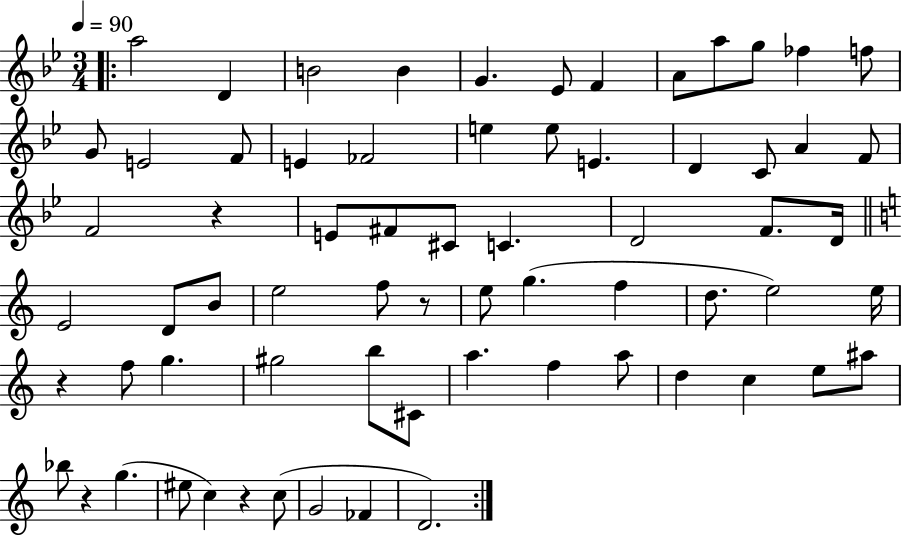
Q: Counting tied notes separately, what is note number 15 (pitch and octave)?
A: F4